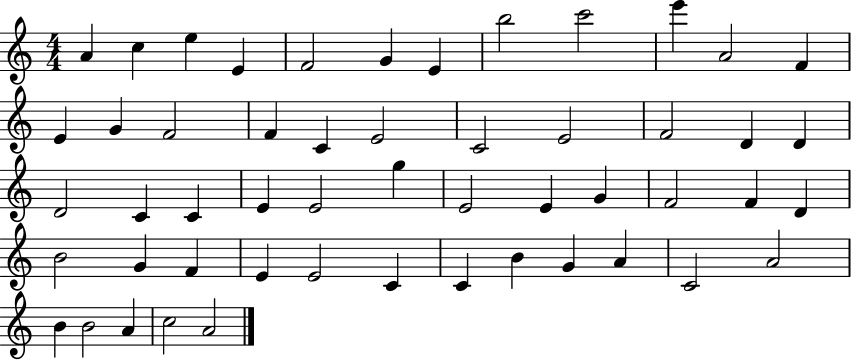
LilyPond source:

{
  \clef treble
  \numericTimeSignature
  \time 4/4
  \key c \major
  a'4 c''4 e''4 e'4 | f'2 g'4 e'4 | b''2 c'''2 | e'''4 a'2 f'4 | \break e'4 g'4 f'2 | f'4 c'4 e'2 | c'2 e'2 | f'2 d'4 d'4 | \break d'2 c'4 c'4 | e'4 e'2 g''4 | e'2 e'4 g'4 | f'2 f'4 d'4 | \break b'2 g'4 f'4 | e'4 e'2 c'4 | c'4 b'4 g'4 a'4 | c'2 a'2 | \break b'4 b'2 a'4 | c''2 a'2 | \bar "|."
}